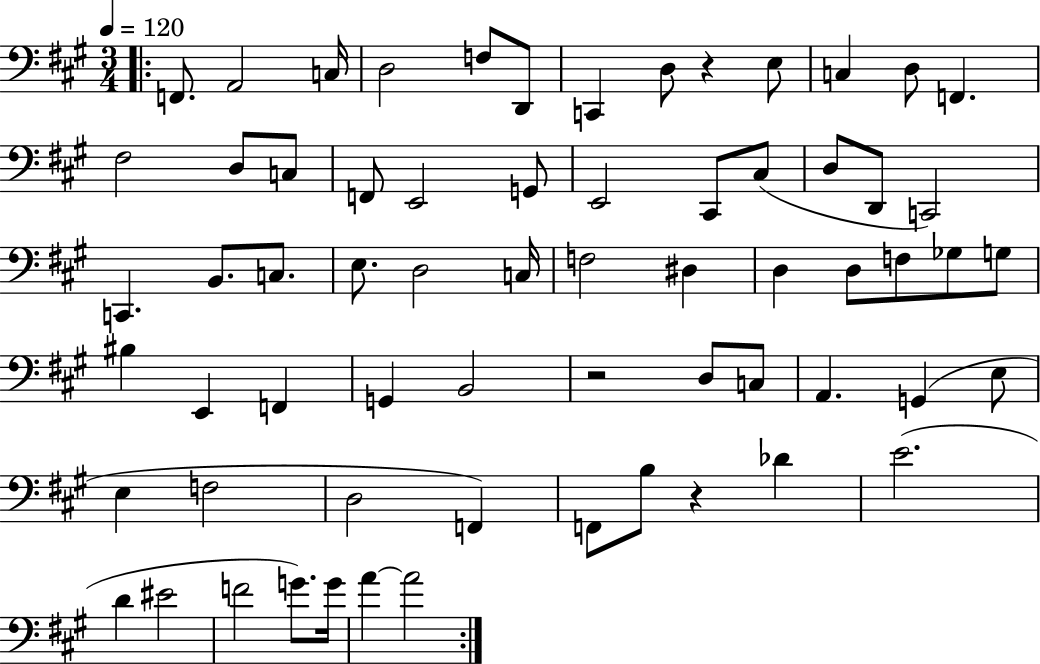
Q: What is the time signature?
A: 3/4